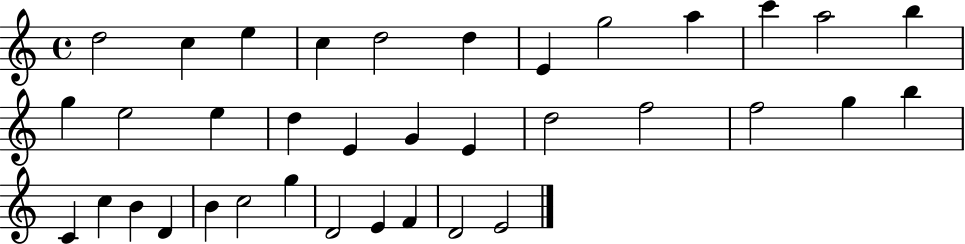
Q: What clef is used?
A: treble